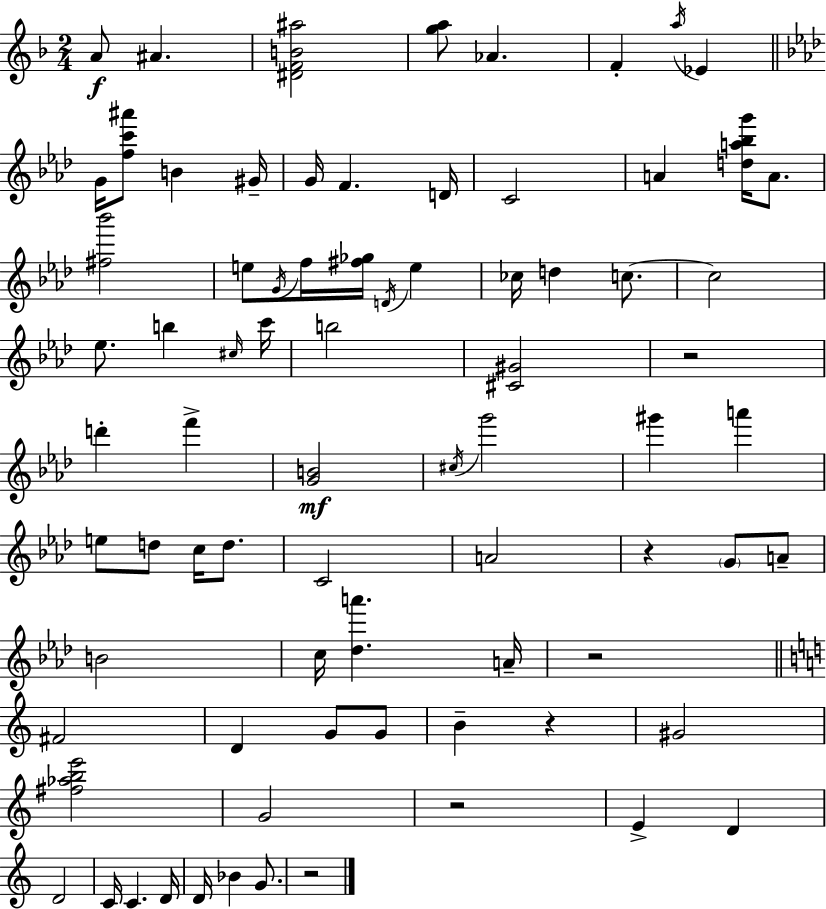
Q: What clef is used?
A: treble